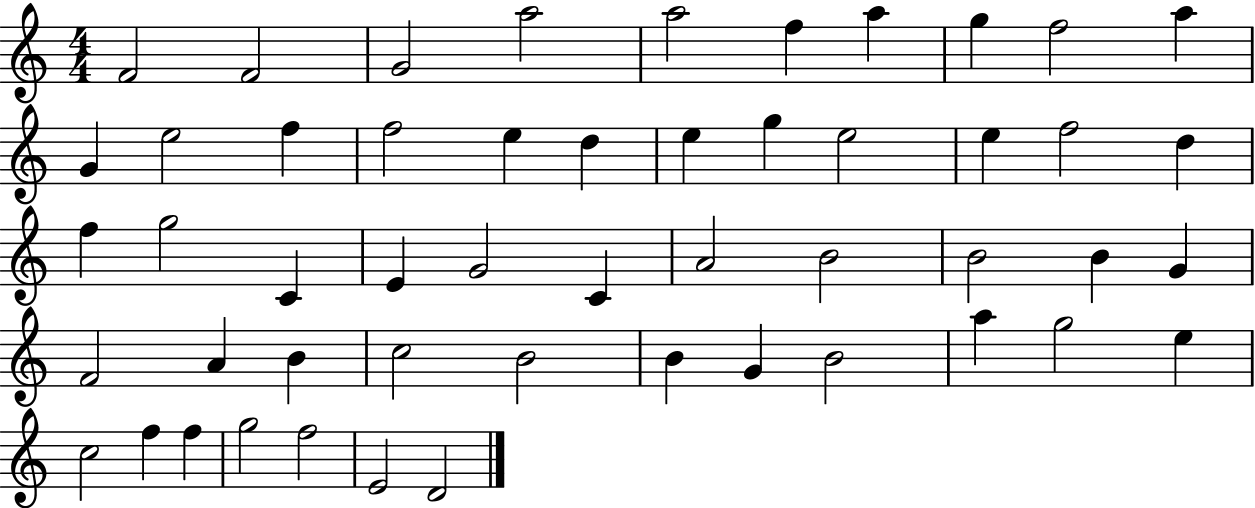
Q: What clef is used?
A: treble